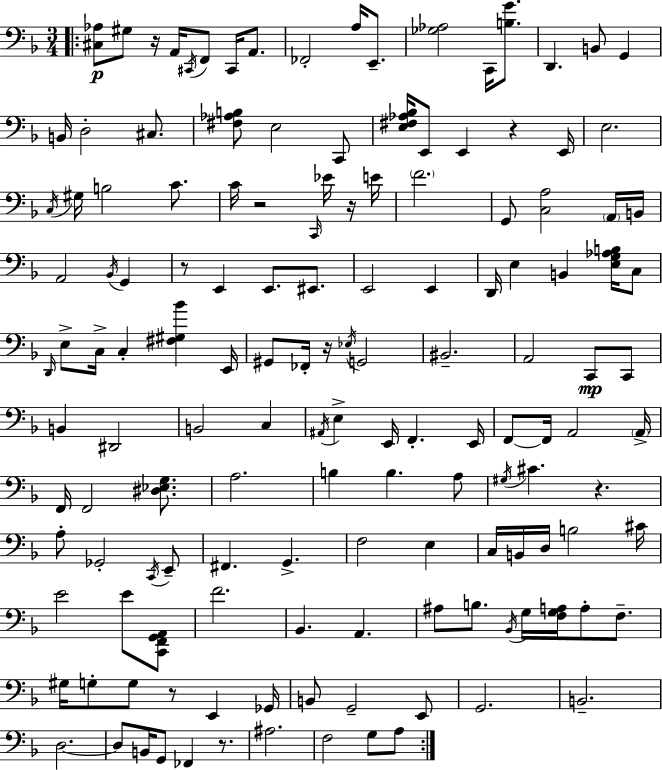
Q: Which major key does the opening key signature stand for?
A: F major